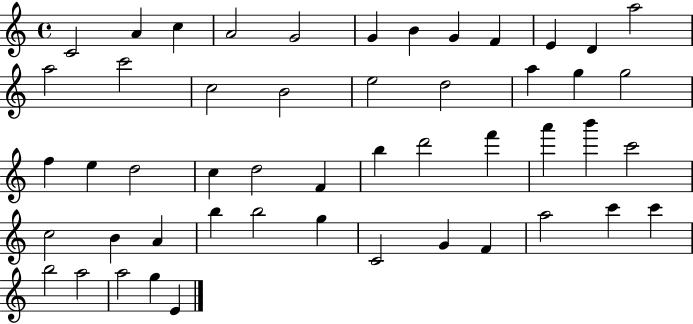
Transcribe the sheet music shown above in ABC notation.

X:1
T:
M:C
L:1/8
K:C
C4 A2 c2 | A4 G4 | G2 B2 G2 F2 | E2 D2 a4 |
a4 c'4 | c4 B4 | e4 d4 | a2 g2 g4 |
f2 e2 d4 | c2 d4 F2 | b2 d'4 f'2 | a'2 b'2 c'4 |
c4 B2 A2 | b2 b4 g2 | C4 G2 F2 | a4 c'2 c'2 |
b4 a4 | a4 g2 E2 |]